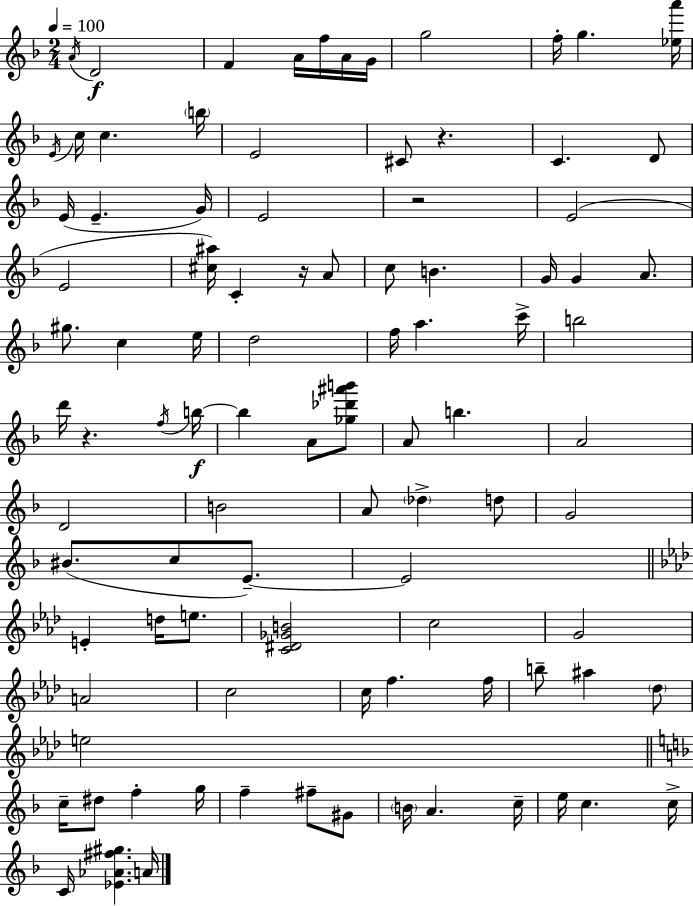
X:1
T:
M:2/4
L:1/8
Q:1/4=100
K:Dm
{/A/2} !f!D4 | F2 A/2 f/2 A/2 G/2 | g4 | .f/2 g3 [_ea']/2 |
{/E/2} c/2 c3 =b/2 | E4 | ^C z3 | C3 D |
(E/2 !tenuto!E3 G/2) | E4 | z4 | (E4 |
E4 | [^c^a]/2) .=C2 z/2 =A | c =B3 | G/2 G2 A3/2 |
^g3/2 c2 e/2 | d4 | f/2 a3 !accent!c'/2 | =b4 |
d'/2 z3 {/f/2} !f!=b/2- | =b2 A [_g_d'^a'=b'] | A =b3 | A4 |
D4 | =B4 | A !accent!_d2 =d | G4 |
(^B3/2 c !tenuto!E3/2-) | E4 ||
K:Fm
.=E2 =d/2 =e3/2 | [C^D_G=B]4 | c4 | G4 |
=A4 | c4 | c/2 f3 f/2 | !tenuto!=b ^a2 d |
=e4 ||
K:Dm
!tenuto!c/2 ^d .f2 g/2 | !tenuto!f2 !tenuto!^f ^G | =B/2 A3 !tenuto!c/2 | e/2 c3 !accent!c/2 |
C/2 [_E_A^f^g]3 =A/2 |]